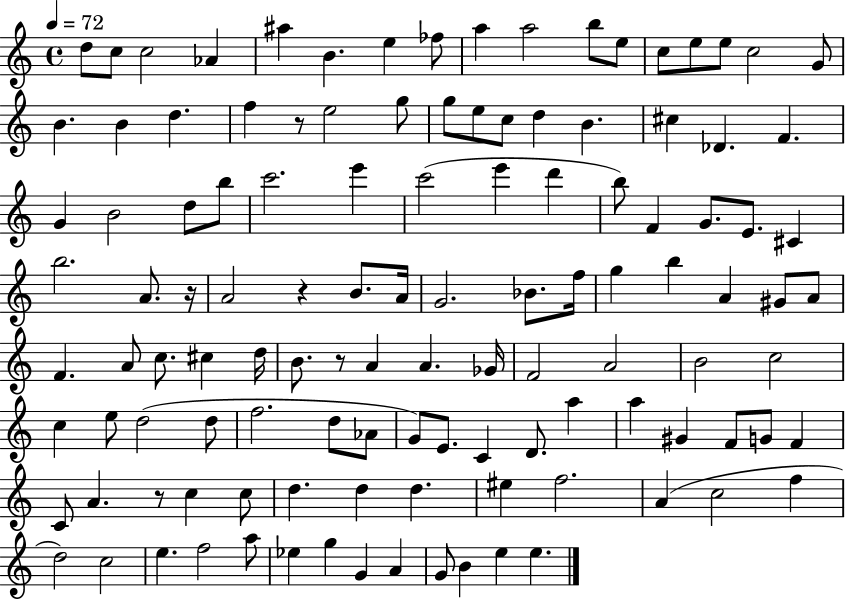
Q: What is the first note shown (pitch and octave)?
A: D5